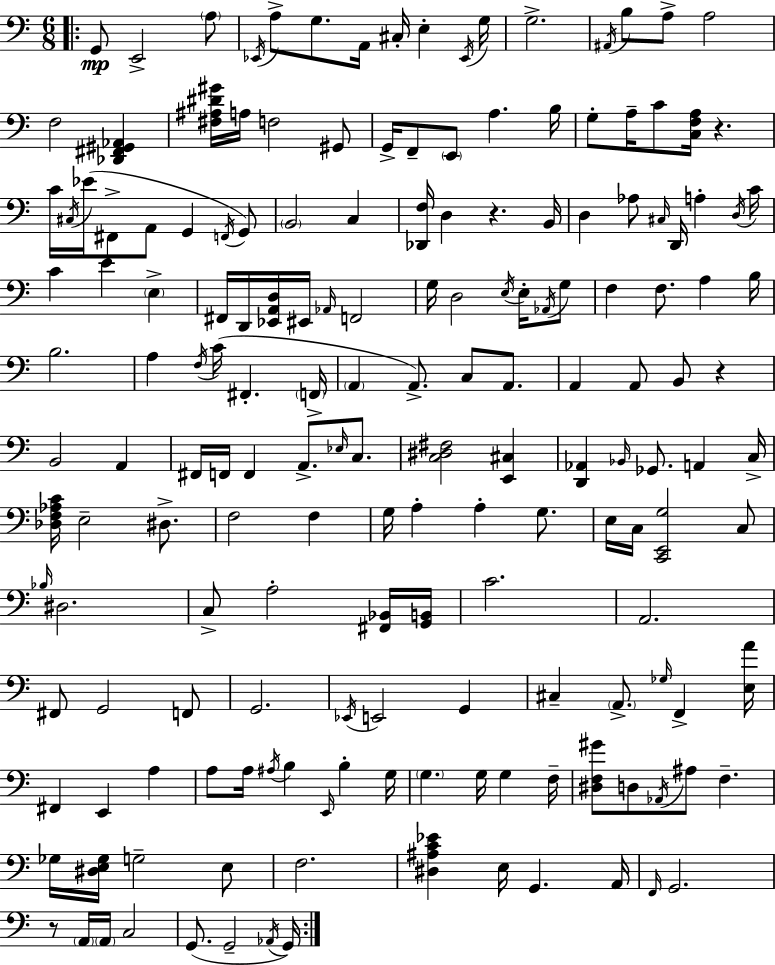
X:1
T:
M:6/8
L:1/8
K:C clef=bass
|: !mp!G,, !accent!E,,4 A, | {/_E,,/2} !accent!A, G,3/2 A,,/2 .^C,/2 .=E,2 {/_E,,/2} G,/2 | !accent!G,6 | {/^A,,/2} B, !accent!=A, =A,4 |
F,4 [_D,,^F,,^G,,_A,,]2 | [^F,^A,^D^G]/2 =A,/2 =F,4 ^G,, | !accent!G,,/2 !tenuto!F,, E,, A,3 B,/2 | .G, !tenuto!A,/2 C [C,F,A,]/2 z3 |
C/2 {/^C,/2} (_E/2 !accent!^F,, A,, G,,2 {/=F,,/2} G,,) | B,,4 C,2 | [_D,,F,]/2 =D,2 z3 B,,/2 | D,2 _A, {^C,/2} D,,/2 .=A,2 {/D,/2} =C/2 |
C2 E2 !accent!E,2 | ^F,,/2 D,,/2 [_E,,A,,D,]/2 ^E,,/2 {_A,,/2} =F,,4 | G,/2 D,4 {/E,/2} .E,/2 {/_A,,/2} G, | F,2 F,3/2 A,2 B,/2 |
B,6 | A,2 {/F,/2} (C/2 .^F,,3 !accent!=F,,/2 | A,,2 !accent!A,,3/2) C, A,,3/2 | A,,2 A,, B,, z2 |
B,,4 A,,2 | ^F,,/2 =F,,/2 =F,,2 !accent!A,,3/2 {_E,/2} C,3/2 | [C,^D,^F,]4 [E,,^C,]2 | [D,,_A,,]2 {_B,,/2} _G,,3/2 =A,,2 !accent!C,/2 |
[_D,F,_A,C]/2 !tenuto!E,4 !accent!^D,3/2 | F,4 F,2 | G,/2 .A,2 .A,2 G,3/2 | E,/2 C,/2 [C,,E,,G,]4 C, |
{_B,/2} ^D,6 | !accent!C, .A,4 [^F,,_B,,]/2 [G,,=B,,]/2 | C6 | A,,6 |
^F,, G,,4 =F,, | G,,6 | {/_E,,/2} =E,,4 G,,2 | !tenuto!^C,2 !accent!A,,3/2 {_G,/2} !accent!F,,2 [E,A]/2 |
^F,,2 E,,2 A,2 | A, A,/2 {/^A,/2} B,2 {E,,/2} .B,2 G,/2 | G,3 G,/2 G,2 !tenuto!F,/2 | [^D,F,^G] =D, {/_A,,/2} ^A, !tenuto!F,3 |
_G,/2 [^D,E,_G,]/2 !tenuto!=G,4 E, | F,6 | [^D,^A,C_E]2 =E,/2 G,,3 =A,,/2 | {F,,/2} G,,6 |
z A,,/2 A,,/2 C,4 | (G,,3/2 !tenuto!G,,4 {/_A,,/2} G,,/2) :|